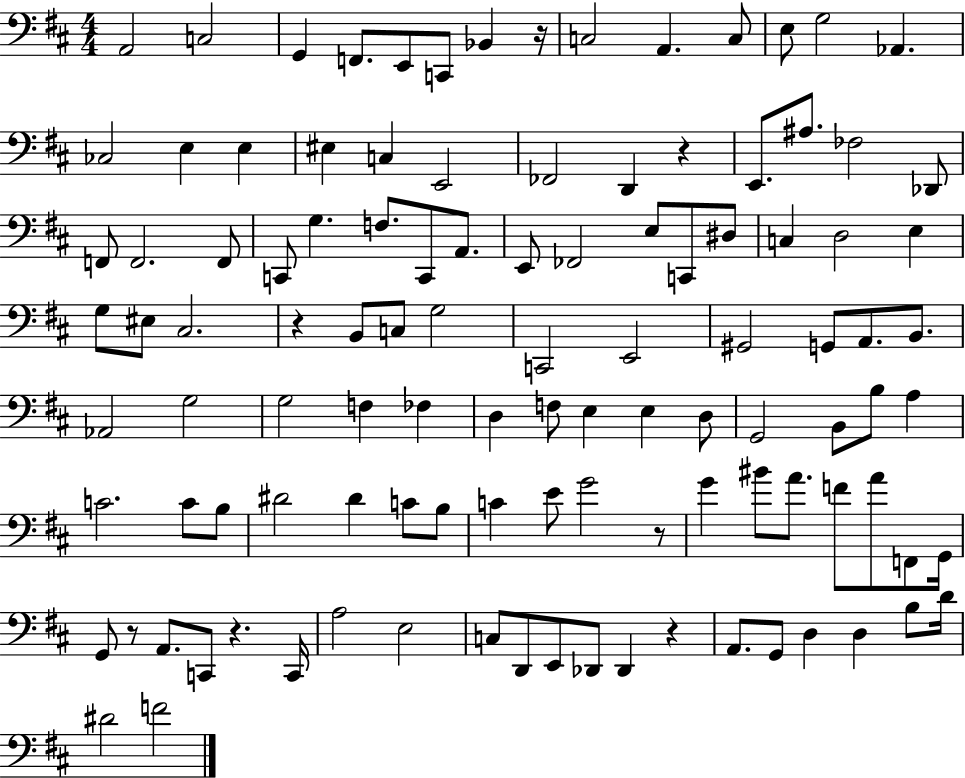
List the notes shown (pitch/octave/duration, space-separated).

A2/h C3/h G2/q F2/e. E2/e C2/e Bb2/q R/s C3/h A2/q. C3/e E3/e G3/h Ab2/q. Cb3/h E3/q E3/q E#3/q C3/q E2/h Fb2/h D2/q R/q E2/e. A#3/e. Fb3/h Db2/e F2/e F2/h. F2/e C2/e G3/q. F3/e. C2/e A2/e. E2/e Fb2/h E3/e C2/e D#3/e C3/q D3/h E3/q G3/e E#3/e C#3/h. R/q B2/e C3/e G3/h C2/h E2/h G#2/h G2/e A2/e. B2/e. Ab2/h G3/h G3/h F3/q Fb3/q D3/q F3/e E3/q E3/q D3/e G2/h B2/e B3/e A3/q C4/h. C4/e B3/e D#4/h D#4/q C4/e B3/e C4/q E4/e G4/h R/e G4/q B#4/e A4/e. F4/e A4/e F2/e G2/s G2/e R/e A2/e. C2/e R/q. C2/s A3/h E3/h C3/e D2/e E2/e Db2/e Db2/q R/q A2/e. G2/e D3/q D3/q B3/e D4/s D#4/h F4/h